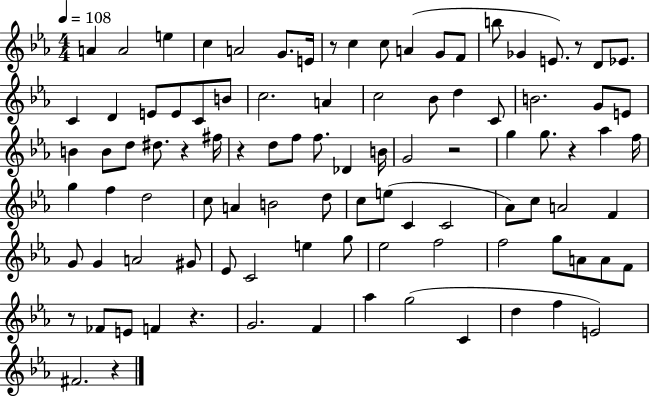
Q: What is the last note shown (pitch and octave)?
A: F#4